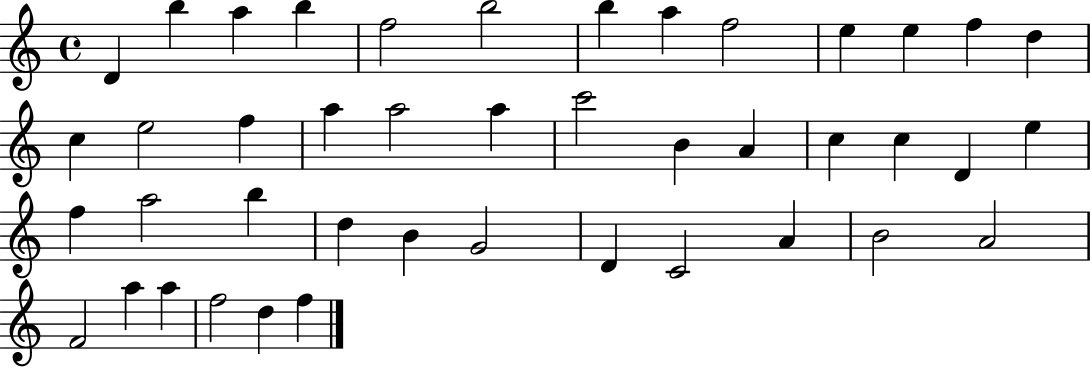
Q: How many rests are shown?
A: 0